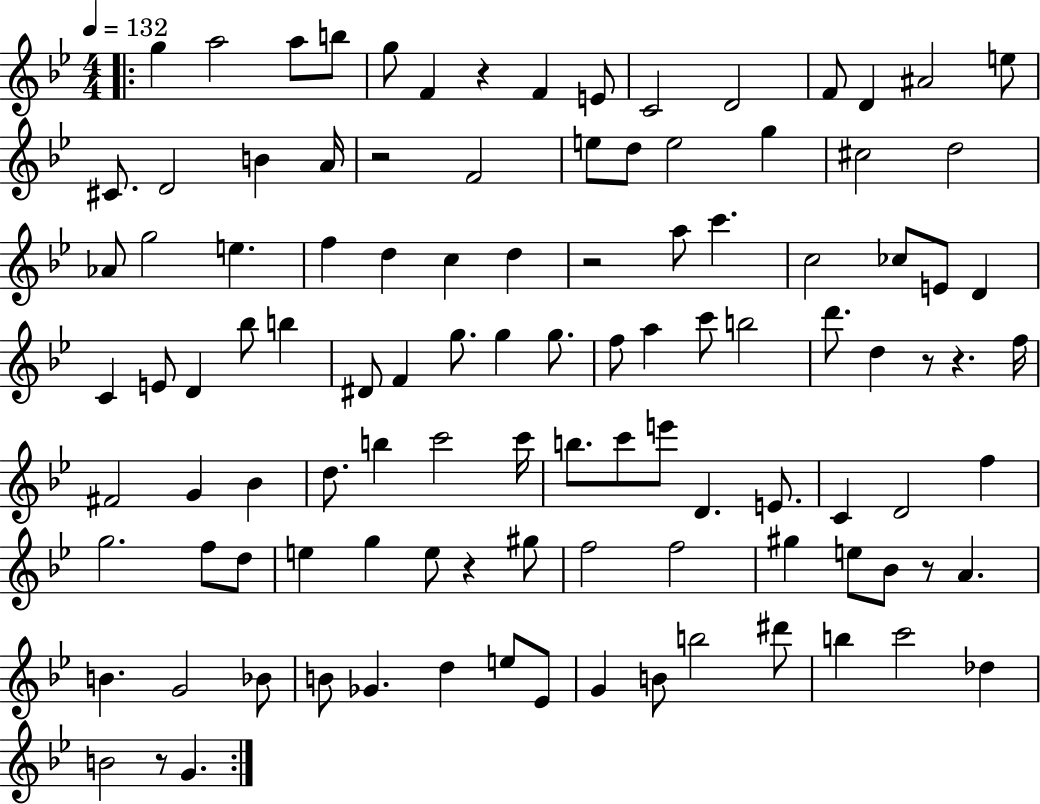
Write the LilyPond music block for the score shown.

{
  \clef treble
  \numericTimeSignature
  \time 4/4
  \key bes \major
  \tempo 4 = 132
  \repeat volta 2 { \bar ".|:" g''4 a''2 a''8 b''8 | g''8 f'4 r4 f'4 e'8 | c'2 d'2 | f'8 d'4 ais'2 e''8 | \break cis'8. d'2 b'4 a'16 | r2 f'2 | e''8 d''8 e''2 g''4 | cis''2 d''2 | \break aes'8 g''2 e''4. | f''4 d''4 c''4 d''4 | r2 a''8 c'''4. | c''2 ces''8 e'8 d'4 | \break c'4 e'8 d'4 bes''8 b''4 | dis'8 f'4 g''8. g''4 g''8. | f''8 a''4 c'''8 b''2 | d'''8. d''4 r8 r4. f''16 | \break fis'2 g'4 bes'4 | d''8. b''4 c'''2 c'''16 | b''8. c'''8 e'''8 d'4. e'8. | c'4 d'2 f''4 | \break g''2. f''8 d''8 | e''4 g''4 e''8 r4 gis''8 | f''2 f''2 | gis''4 e''8 bes'8 r8 a'4. | \break b'4. g'2 bes'8 | b'8 ges'4. d''4 e''8 ees'8 | g'4 b'8 b''2 dis'''8 | b''4 c'''2 des''4 | \break b'2 r8 g'4. | }
}